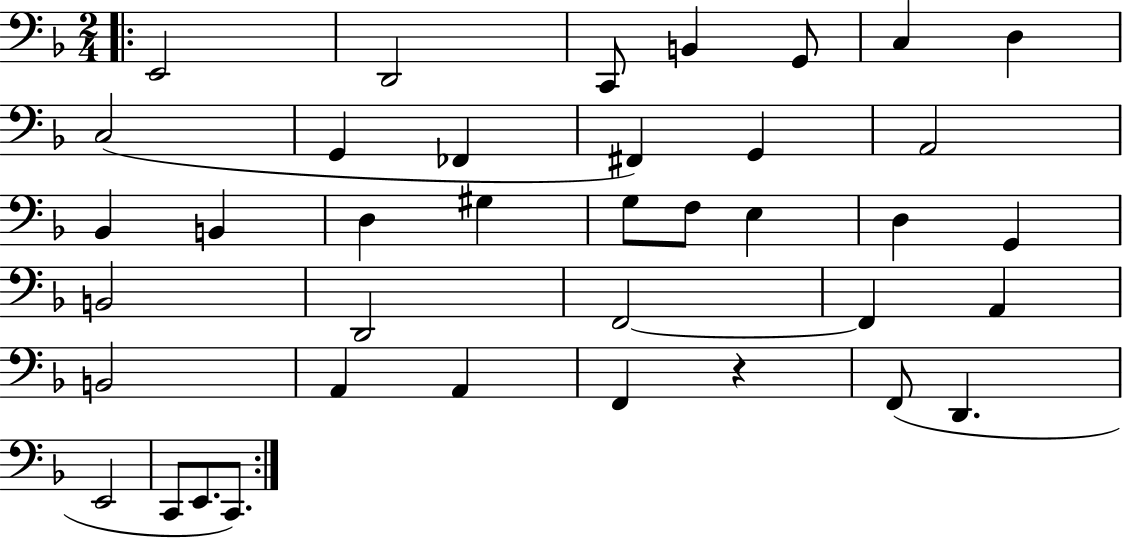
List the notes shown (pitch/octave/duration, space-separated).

E2/h D2/h C2/e B2/q G2/e C3/q D3/q C3/h G2/q Fb2/q F#2/q G2/q A2/h Bb2/q B2/q D3/q G#3/q G3/e F3/e E3/q D3/q G2/q B2/h D2/h F2/h F2/q A2/q B2/h A2/q A2/q F2/q R/q F2/e D2/q. E2/h C2/e E2/e. C2/e.